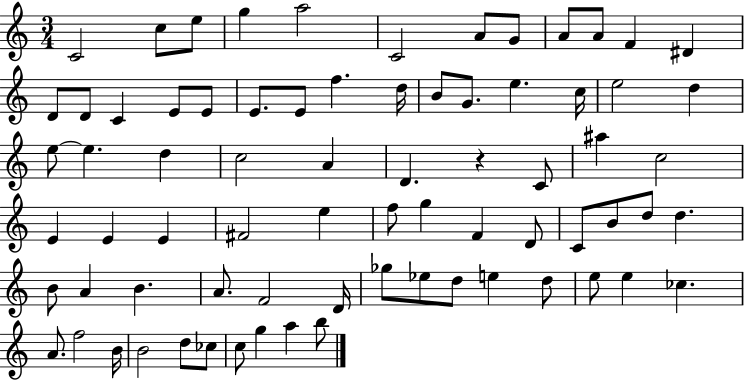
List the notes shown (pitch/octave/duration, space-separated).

C4/h C5/e E5/e G5/q A5/h C4/h A4/e G4/e A4/e A4/e F4/q D#4/q D4/e D4/e C4/q E4/e E4/e E4/e. E4/e F5/q. D5/s B4/e G4/e. E5/q. C5/s E5/h D5/q E5/e E5/q. D5/q C5/h A4/q D4/q. R/q C4/e A#5/q C5/h E4/q E4/q E4/q F#4/h E5/q F5/e G5/q F4/q D4/e C4/e B4/e D5/e D5/q. B4/e A4/q B4/q. A4/e. F4/h D4/s Gb5/e Eb5/e D5/e E5/q D5/e E5/e E5/q Cb5/q. A4/e. F5/h B4/s B4/h D5/e Cb5/e C5/e G5/q A5/q B5/e